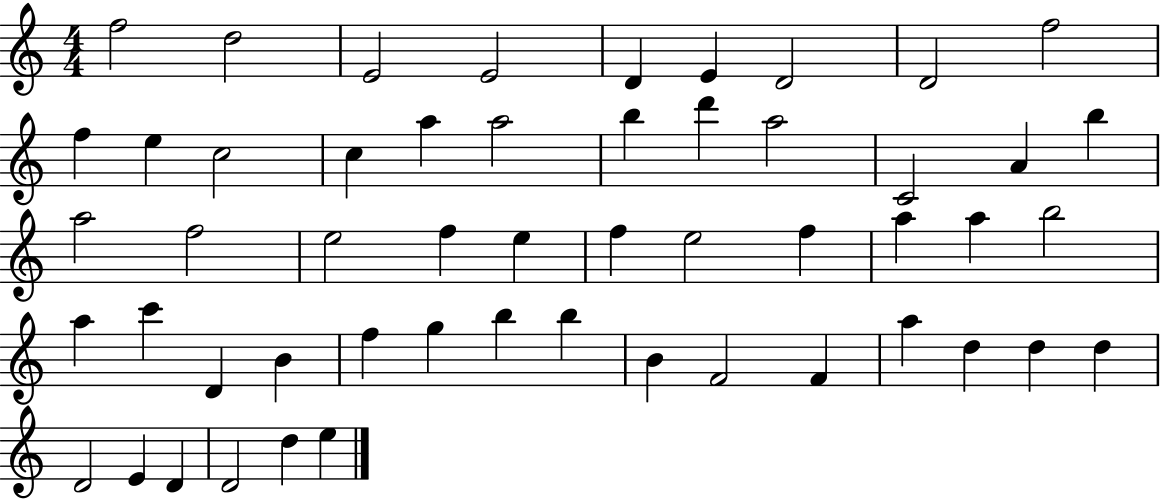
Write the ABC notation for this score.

X:1
T:
M:4/4
L:1/8
K:C
f4 d4 | E4 E4 | D2 E2 D4 | D4 f4 |
f2 e2 c4 | c2 a2 a4 | b2 d'2 a4 | C4 A2 b2 |
a4 f4 | e4 f2 e2 | f2 e4 f2 | a2 a2 b4 |
a2 c'2 D2 B2 | f2 g2 b2 b2 | B2 F4 F2 | a2 d2 d2 d2 |
D4 E2 D2 | D4 d2 e2 |]